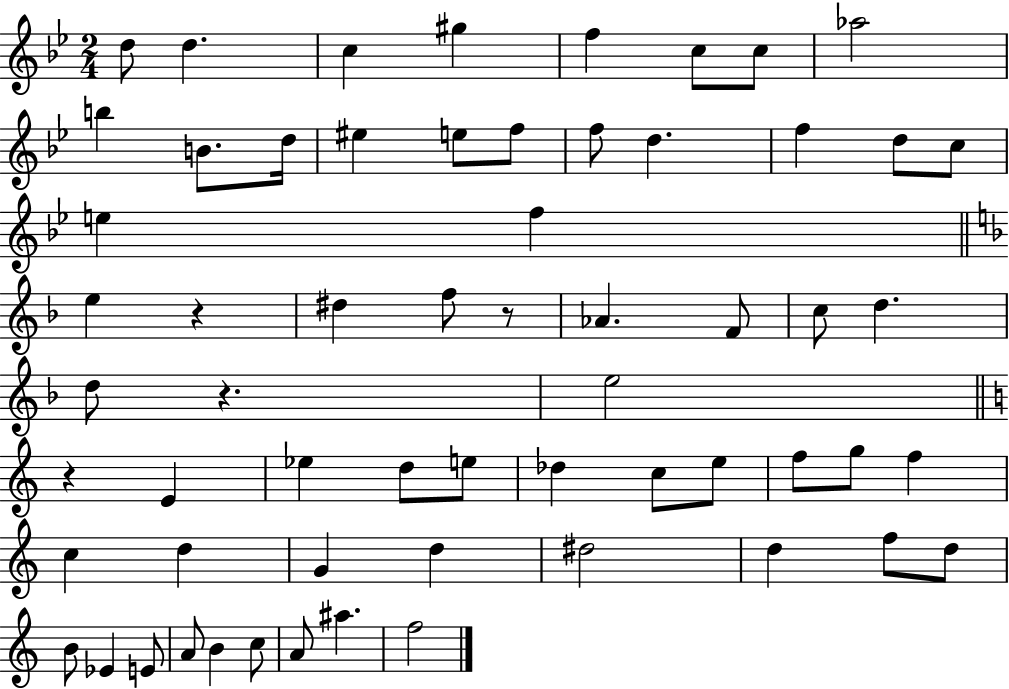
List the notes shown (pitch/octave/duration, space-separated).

D5/e D5/q. C5/q G#5/q F5/q C5/e C5/e Ab5/h B5/q B4/e. D5/s E#5/q E5/e F5/e F5/e D5/q. F5/q D5/e C5/e E5/q F5/q E5/q R/q D#5/q F5/e R/e Ab4/q. F4/e C5/e D5/q. D5/e R/q. E5/h R/q E4/q Eb5/q D5/e E5/e Db5/q C5/e E5/e F5/e G5/e F5/q C5/q D5/q G4/q D5/q D#5/h D5/q F5/e D5/e B4/e Eb4/q E4/e A4/e B4/q C5/e A4/e A#5/q. F5/h